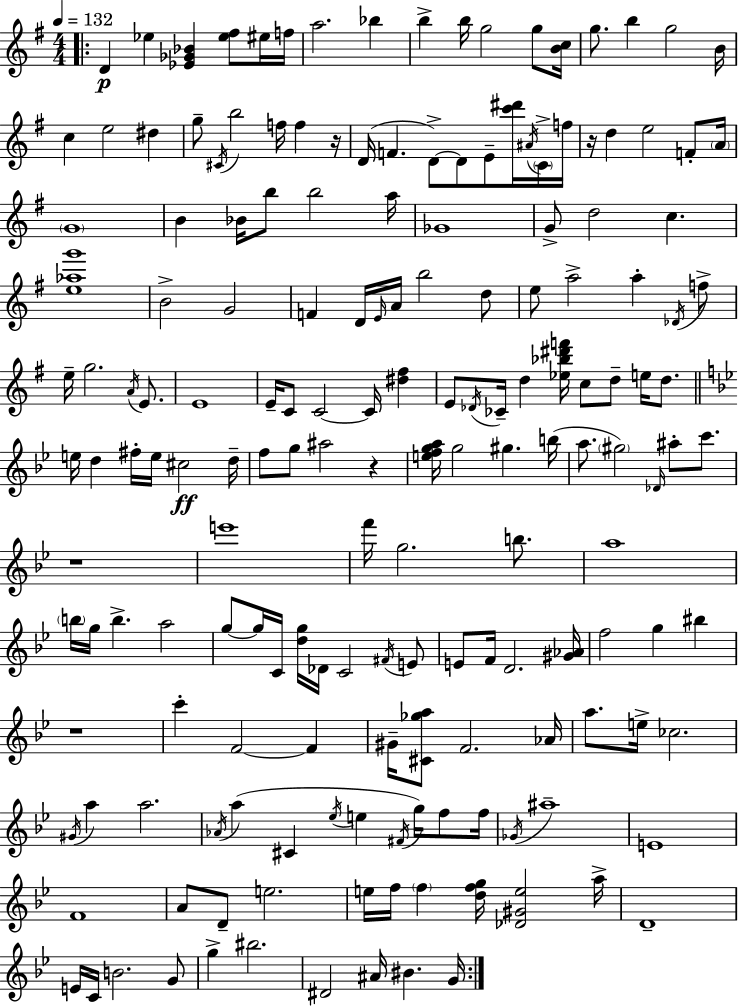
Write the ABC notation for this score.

X:1
T:
M:4/4
L:1/8
Q:1/4=132
K:Em
|: !p!D2 _e2 [_E_G_B]2 [_ef] ^e/2 =f/2 | a6 _b2 | !accent!b2 b/2 g4 g [Bc]/2 | g3/2 b2 g4 B/2 |
c2 e4 ^d2 | !tenuto!g {/^C/2} b4 =f/2 =f2 z/2 | (D/2 =F3 !accent!D-) D !tenuto!E [c'^d']/2 {/^A/2} !accent!C/2 =f/2 | z/2 d2 e4 .=F A/2 |
G8 | B2 _B/2 =b =b4 a/2 | _G8 | !accent!G d4 c3 |
[e_ag']8 | !accent!B4 G4 | =F2 D/2 {E/2} A/2 b4 d | e !accent!a4 .a2 {/_D/2} !accent!=f |
!tenuto!e/2 g6 {/A/2} E3/2 | E8 | !tenuto!E/2 C C4- C/2 [^df]2 | E {/_D/2} !tenuto!_C/2 =d2 [_e_b^d'=f']/2 =c !tenuto!=d =e/2 =d3/2 ||
K:Gm
=e/2 d2 .^f/2 =e/2 !ff!^c4 !tenuto!d/2 | f g ^a4 z2 | [=efga]/2 g4 ^g3 (=b/2 | a3/2 ^g4) {_D/2} .^a c'3/2 |
z8 | =e'8 | f'/2 g6 =b3/2 | a8 |
=b/2 g/2 !accent!=b3 a4 | g- g/2 C/2 [dg]/2 _D/2 C4 {/^F/2} =E | =E F/2 D6 [^G_A]/2 | f4 g2 ^b2 |
z8 | .c'2 F4- F2 | !tenuto!^G/2 [^C_ga] F6 _A/2 | a3/2 !accent!=e/2 _c6 |
{/^G/2} a2 a6 | {/_A/2} (=a2 ^C2 {/e/2} =e2 {/^F/2} g/2) =f =f/2 | {/_G/2} !tenuto!^a8 | =E8 |
F8 | A !tenuto!D =e6 | =e/2 f/2 f2 [dfg]/2 [_D^G=e]4 !accent!a/2 | !tenuto!D8 |
=E/2 C/2 =B6 G | !accent!g2 ^b6 | ^D4 ^A/2 ^B3 G/2 :|